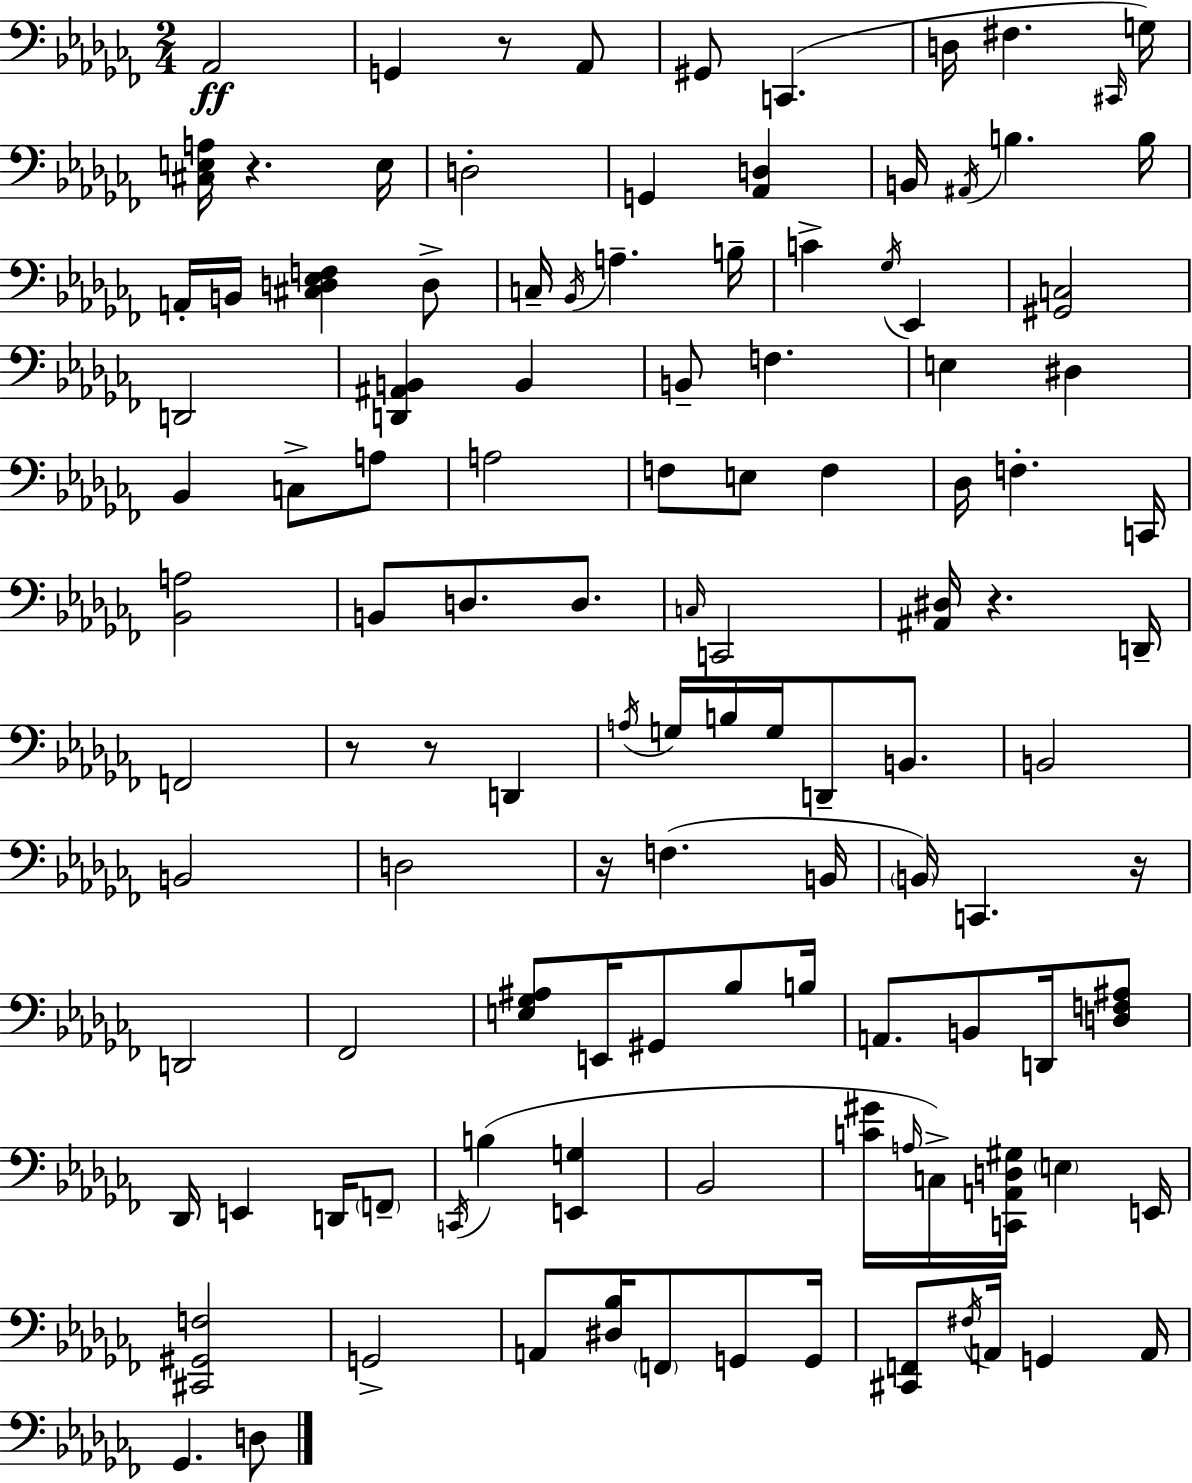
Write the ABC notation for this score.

X:1
T:
M:2/4
L:1/8
K:Abm clef=bass
!ff!A,,4 | =G,,2 z A,, | ^G,, (=C,,3 | =D,/2 ^F,3 {^C,,/2} =G,/2) |
[^C,=E,=A,]/2 z3 =E,/2 | .=D,4 | =G,,2 [A,,=D,]2 | =B,,/2 {/^A,,/2} =B,3 =B,/2 |
.=A,,/2 =B,,/2 [^C,=D,E,=F,]2 !accent!=D, | !tenuto!=C,/2 {/B,,/2} !tenuto!=A,3 !tenuto!=B,/2 | !accent!=C2 {/G,/2} E,,2 | [^G,,=C,]4 |
=D,,4 | [=D,,^A,,=B,,]2 =B,,2 | !tenuto!=B,, =F,3 | =E,2 ^D,2 |
B,,2 !accent!=C, =A, | =A,4 | =F, =E, =F,2 | D,/2 .=F,3 =C,,/2 |
[B,,=A,]4 | =B,, =D,3/2 =D,3/2 | {=C,/2} =C,,4 | [^A,,^D,]/2 z3 !tenuto!=D,,/2 |
=F,,4 | z z =D,,2 | {/=A,/2} =G,/2 =B,/2 =G,/2 !tenuto!=D,, =B,,3/2 | =B,,4 |
=B,,4 | =D,4 | z/2 (=F,3 =B,,/2 | =B,,/2) =C,,3 z/2 |
=D,,4 | F,,4 | [=E,G,^A,] =E,,/2 ^G,, B, =B,/2 | =A,,3/2 =B,, =D,,/2 [=D,=F,^A,] |
D,,/2 =E,,2 =D,,/2 !tenuto!=F,, | {/=C,,/2} (=B,2 [=E,,=G,]2 | B,,4 | [=C^G]/2 {=A,/2} !accent!=C,/2) [=C,,=A,,=D,^G,]/2 =E,2 =E,,/2 |
[^C,,^G,,=F,]4 | !accent!=G,,4 | =A,, [^D,B,]/2 =F,, =G,, =G,,/2 | [^C,,=F,,] {/^F,/2} =A,,/2 =G,,2 =A,,/2 |
G,,3 =D, |]